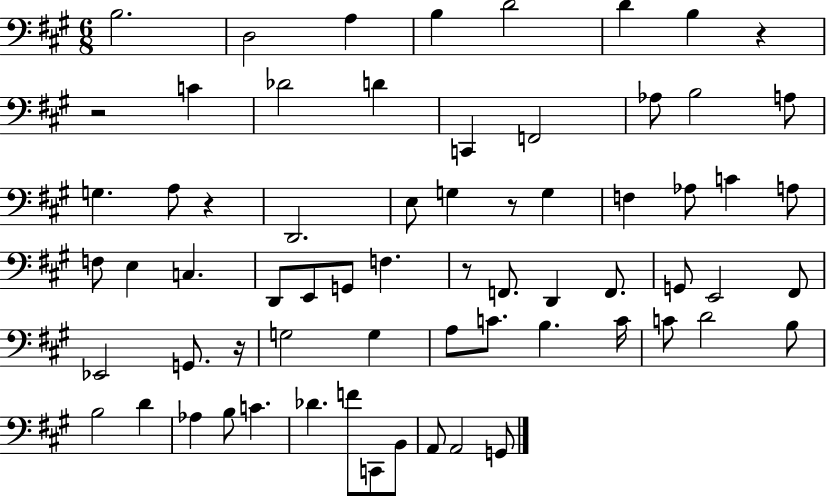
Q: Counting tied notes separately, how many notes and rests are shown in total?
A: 67